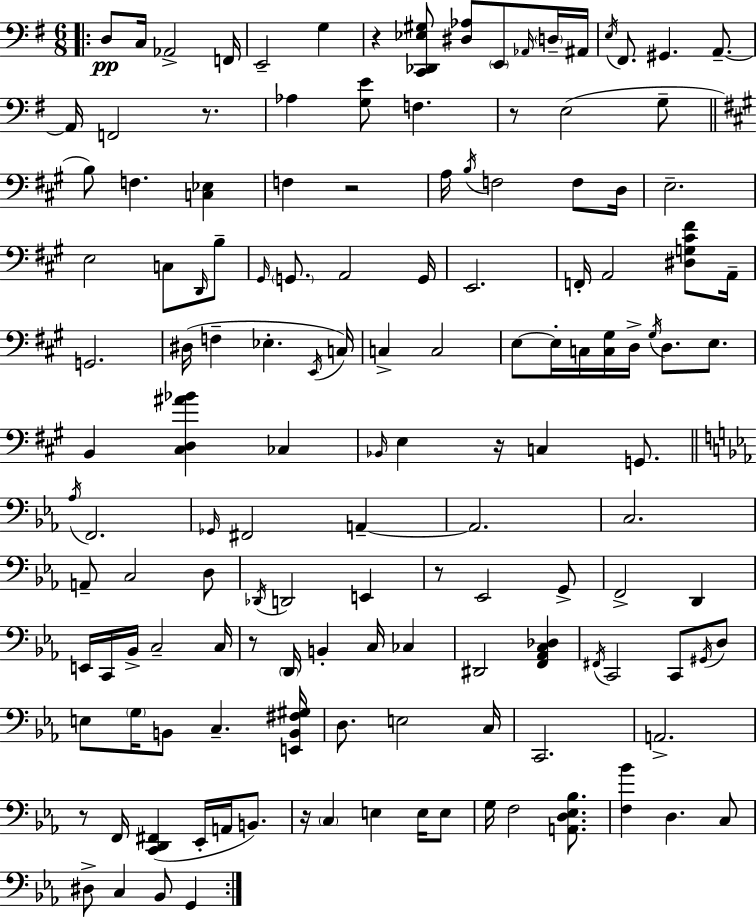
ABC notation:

X:1
T:
M:6/8
L:1/8
K:Em clef=bass
|: !pp!D, C,/2 !accent!_A,,4 =F,,/2 | !tenuto!E,,4 G,2 | z2 [C,,_D,,_E,^G,] [^D,_A,] =E,, {_A,,/2} !tenuto!=D,/2 ^A,,/2 | {/E,/2} F,,3/2 ^G,,3 !tenuto!A,,3/2- |
A,,/2 =F,,4 z3/2 | _A,2 [G,E] =F,3 | z (E,4 !tenuto!G, ||
K:A clef=bass
B,) =F,3 [=C,_E,]2 | =F,2 z4 | A,/2 {/B,/2} =F,4 =F, D,/2 | !tenuto!E,6 |
E,4 =C, {D,,/2} !tenuto!B, | {G,,/2} =G,,3/2 A,,4 =G,,/2 | E,,6 | .=F,,/2 A,,4 [^D,=G,C^F] !tenuto!A,,/2 |
=G,,6 | (^D,/2 !tenuto!=F,2 ._E,3 {/=E,,/2} =C,/2) | !accent!=C,2 =C,4 | E,- .E,/2 =C,/2 [=C,G,]/2 !accent!D,/2 {/G,/2} D,3/2 E,3/2 |
B,,2 [C,D,^A_B]2 _C,2 | {_B,,/2} E,2 z/2 =C,2 =G,,3/2 ||
K:Eb clef=bass
{/A,/2} F,,6 | {_G,,/2} ^F,,4 !tenuto!=A,,2- | =A,,6 | C,6 |
!tenuto!=A,, C,4 D, | {/_D,,/2} =D,,4 =E,,2 | z E,,4 !accent!G,, | !accent!F,,4 D,,2 |
=E,,/2 C,,/2 !accent!B,,/2 !tenuto!C,4 C,/2 | z D,,/2 .=B,,2 C,/2 _C,2 | ^D,,4 [F,,A,,C,_D,]2 | {/^F,,/2} C,,4 C,, {/^G,,/2} D, |
=E, G,/2 =B,, !tenuto!C,3 [=E,,=B,,^F,^G,]/2 | D,3/2 =E,4 C,/2 | C,,6 | !accent!=A,,6 |
z F,,/2 ([C,,D,,^F,,]2 .E,,/2 =A,,/2 =B,,3/2) | z/2 C,2 =E,2 =E,/2 =E, | G,/2 F,4 [=A,,D,E,B,]3/2 | [F,B]2 D,3 C, |
!accent!^D, C,2 B,, G,,2 :|